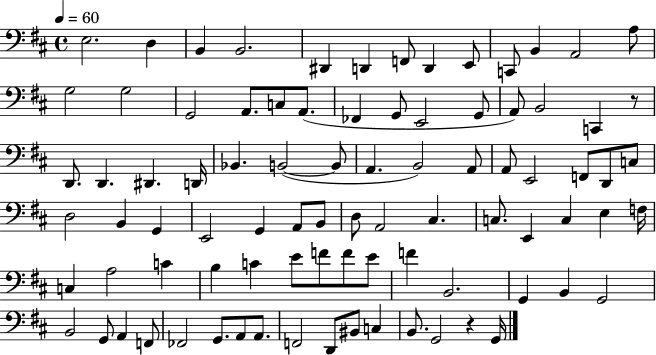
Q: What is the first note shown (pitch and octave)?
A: E3